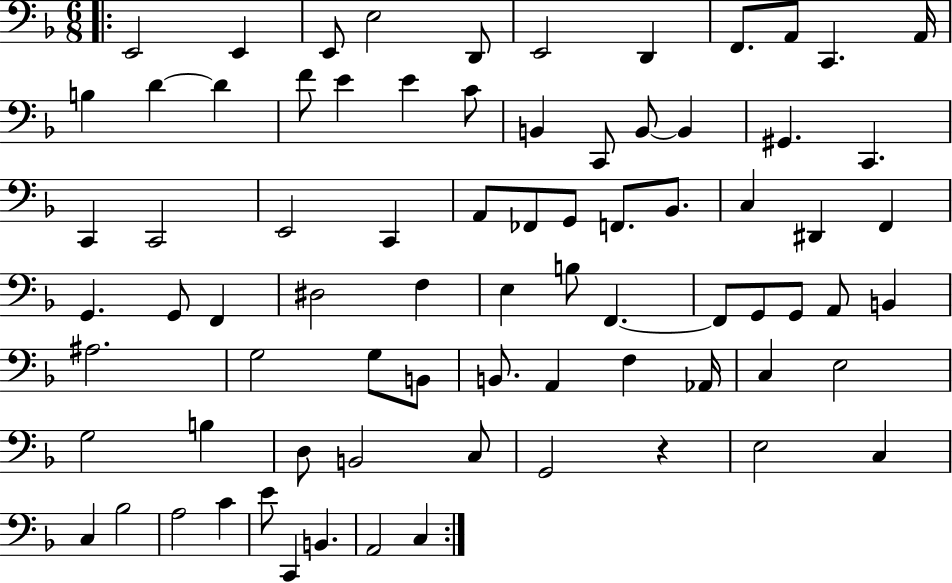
{
  \clef bass
  \numericTimeSignature
  \time 6/8
  \key f \major
  \repeat volta 2 { \bar ".|:" e,2 e,4 | e,8 e2 d,8 | e,2 d,4 | f,8. a,8 c,4. a,16 | \break b4 d'4~ d'4 | f'8 e'4 e'4 c'8 | b,4 c,8 b,8~ b,4 | gis,4. c,4. | \break c,4 c,2 | e,2 c,4 | a,8 fes,8 g,8 f,8. bes,8. | c4 dis,4 f,4 | \break g,4. g,8 f,4 | dis2 f4 | e4 b8 f,4.~ | f,8 g,8 g,8 a,8 b,4 | \break ais2. | g2 g8 b,8 | b,8. a,4 f4 aes,16 | c4 e2 | \break g2 b4 | d8 b,2 c8 | g,2 r4 | e2 c4 | \break c4 bes2 | a2 c'4 | e'8 c,4 b,4. | a,2 c4 | \break }
}